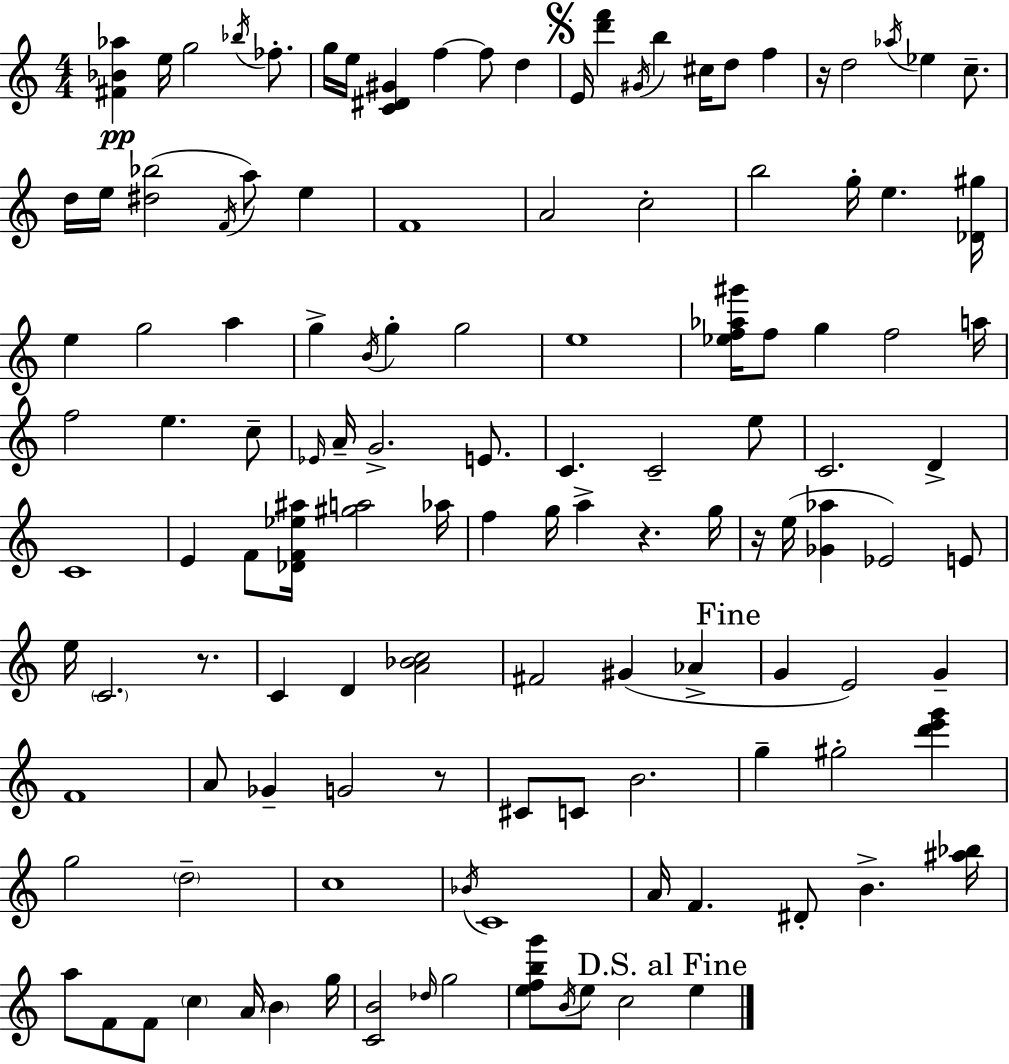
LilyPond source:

{
  \clef treble
  \numericTimeSignature
  \time 4/4
  \key c \major
  <fis' bes' aes''>4\pp e''16 g''2 \acciaccatura { bes''16 } fes''8.-. | g''16 e''16 <c' dis' gis'>4 f''4~ f''8 d''4 | \mark \markup { \musicglyph "scripts.segno" } e'16 <d''' f'''>4 \acciaccatura { gis'16 } b''4 cis''16 d''8 f''4 | r16 d''2 \acciaccatura { aes''16 } ees''4 c''8.-- | \break d''16 e''16 <dis'' bes''>2( \acciaccatura { f'16 } a''8) e''4 | f'1 | a'2 c''2-. | b''2 g''16-. e''4. <des' gis''>16 | \break e''4 g''2 a''4 | g''4-> \acciaccatura { b'16 } g''4-. g''2 | e''1 | <ees'' f'' aes'' gis'''>16 f''8 g''4 f''2 a''16 | \break f''2 e''4. c''8-- | \grace { ees'16 } a'16-- g'2.-> e'8. | c'4. c'2-- e''8 | c'2. d'4-> | \break c'1 | e'4 f'8 <des' f' ees'' ais''>16 <gis'' a''>2 aes''16 | f''4 g''16 a''4-> r4. g''16 | r16 e''16( <ges' aes''>4 ees'2) e'8 | \break e''16 \parenthesize c'2. r8. | c'4 d'4 <a' bes' c''>2 | fis'2 gis'4( aes'4-> | \once \override Score.RehearsalMark.break-visibility = #begin-of-line-invisible \once \override Score.RehearsalMark.self-alignment-X = #RIGHT \mark "Fine" g'4 e'2) g'4-- | \break f'1 | a'8 ges'4-- g'2 r8 | cis'8 c'8 b'2. | g''4-- gis''2-. <d''' e''' g'''>4 | \break g''2 \parenthesize d''2-- | c''1 | \acciaccatura { bes'16 } c'1 | a'16 f'4. dis'8-. b'4.-> <ais'' bes''>16 | \break a''8 f'8 f'8 \parenthesize c''4 a'16 \parenthesize b'4 g''16 | <c' b'>2 \grace { des''16 } g''2 | <e'' f'' b'' g'''>8 \acciaccatura { b'16 } e''8 c''2 e''4 | \once \override Score.RehearsalMark.break-visibility = #begin-of-line-invisible \once \override Score.RehearsalMark.self-alignment-X = #RIGHT \mark "D.S. al Fine" \bar "|."
}